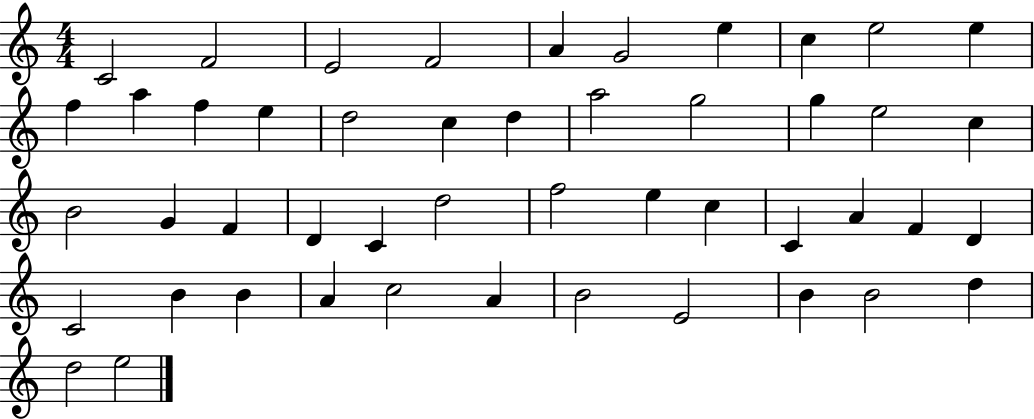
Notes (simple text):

C4/h F4/h E4/h F4/h A4/q G4/h E5/q C5/q E5/h E5/q F5/q A5/q F5/q E5/q D5/h C5/q D5/q A5/h G5/h G5/q E5/h C5/q B4/h G4/q F4/q D4/q C4/q D5/h F5/h E5/q C5/q C4/q A4/q F4/q D4/q C4/h B4/q B4/q A4/q C5/h A4/q B4/h E4/h B4/q B4/h D5/q D5/h E5/h